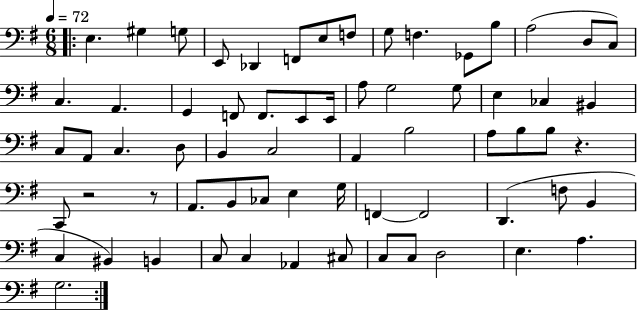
{
  \clef bass
  \numericTimeSignature
  \time 6/8
  \key g \major
  \tempo 4 = 72
  \repeat volta 2 { \bar ".|:" e4. gis4 g8 | e,8 des,4 f,8 e8 f8 | g8 f4. ges,8 b8 | a2( d8 c8) | \break c4. a,4. | g,4 f,8 f,8. e,8 e,16 | a8 g2 g8 | e4 ces4 bis,4 | \break c8 a,8 c4. d8 | b,4 c2 | a,4 b2 | a8 b8 b8 r4. | \break c,8 r2 r8 | a,8. b,8 ces8 e4 g16 | f,4~ f,2 | d,4.( f8 b,4 | \break c4 bis,4) b,4 | c8 c4 aes,4 cis8 | c8 c8 d2 | e4. a4. | \break g2. | }
}